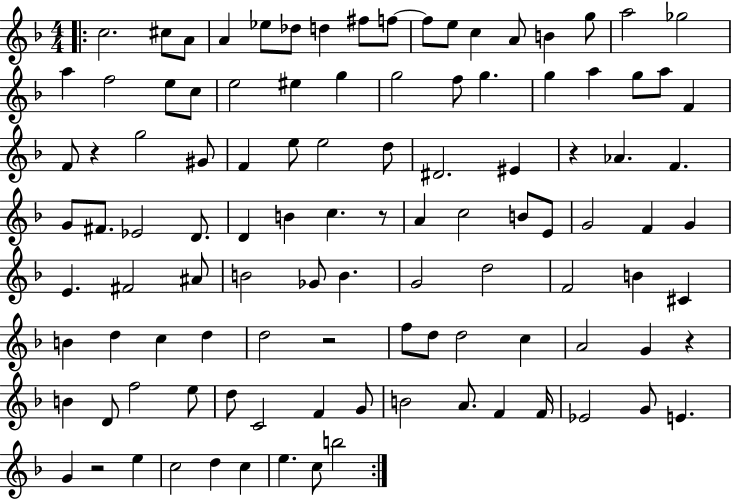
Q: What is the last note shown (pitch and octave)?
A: B5